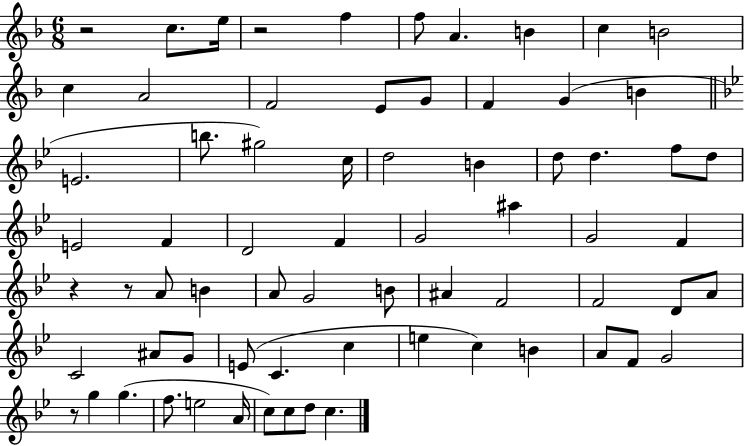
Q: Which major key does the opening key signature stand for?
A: F major